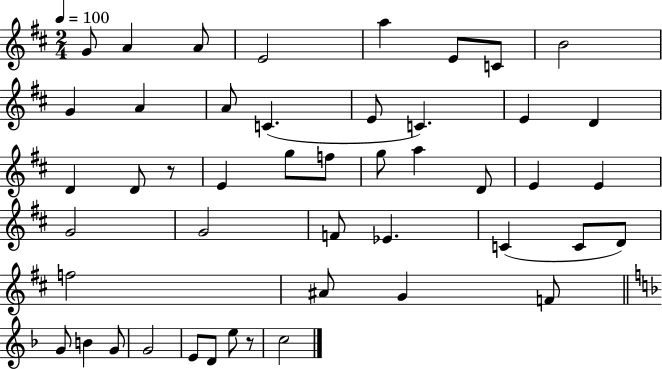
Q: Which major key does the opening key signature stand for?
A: D major